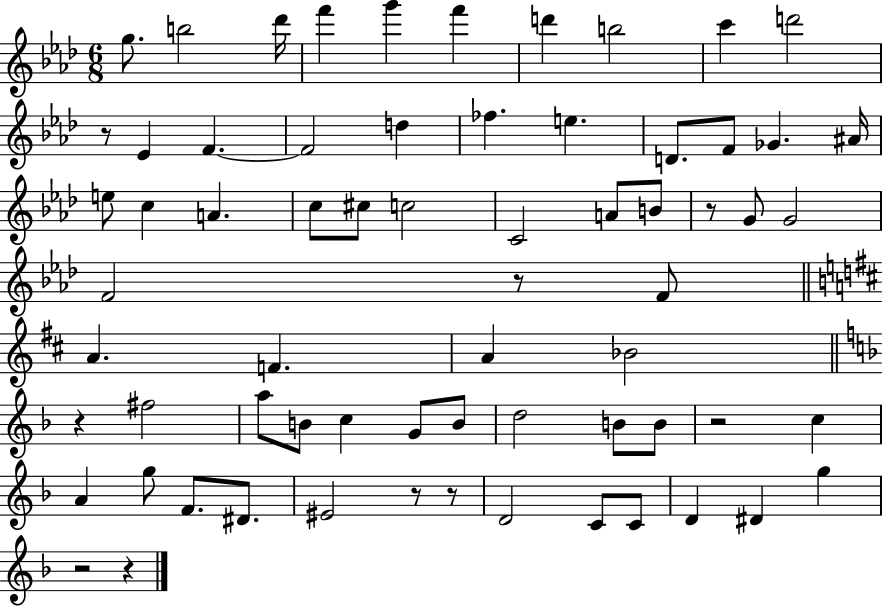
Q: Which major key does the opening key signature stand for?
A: Ab major